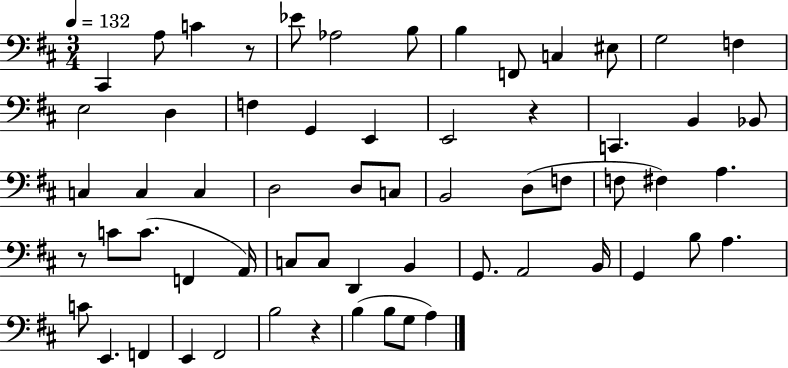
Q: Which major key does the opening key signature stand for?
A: D major